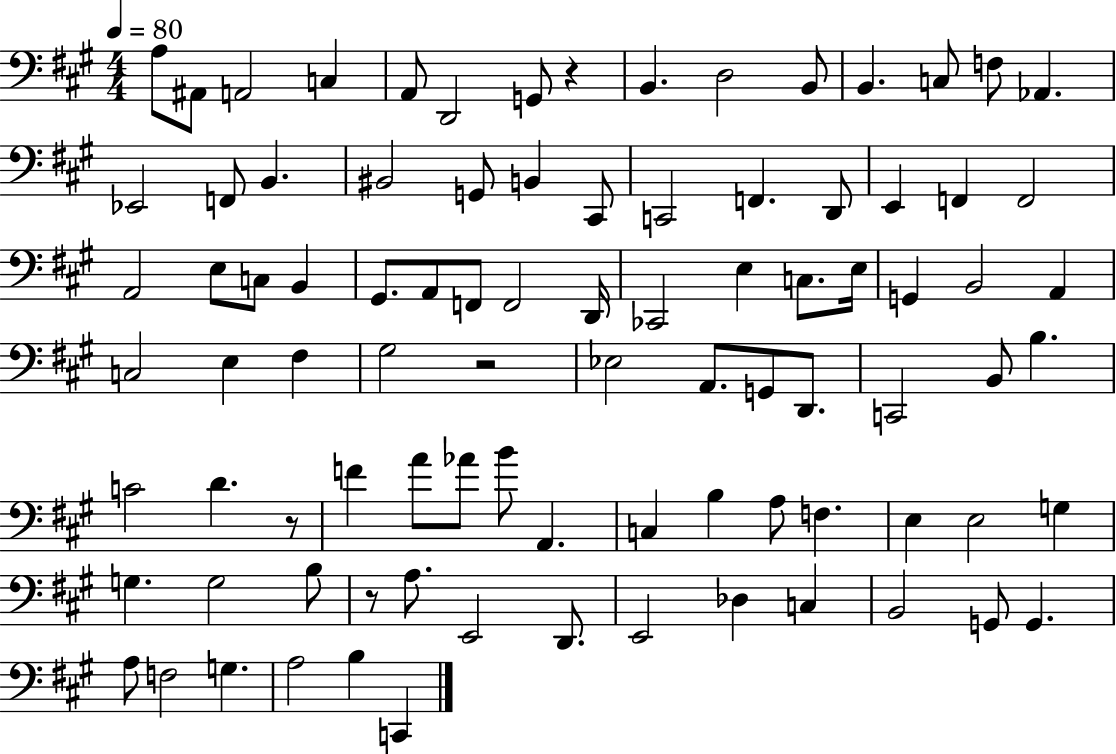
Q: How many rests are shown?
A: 4